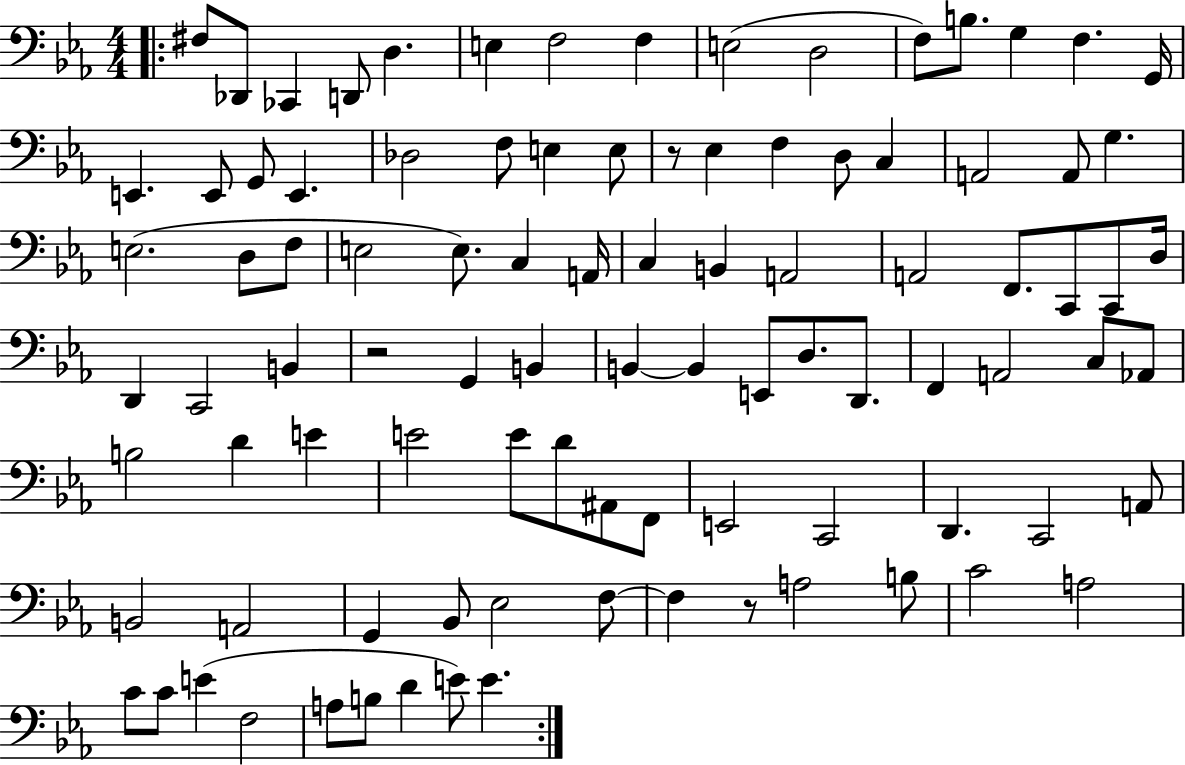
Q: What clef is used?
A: bass